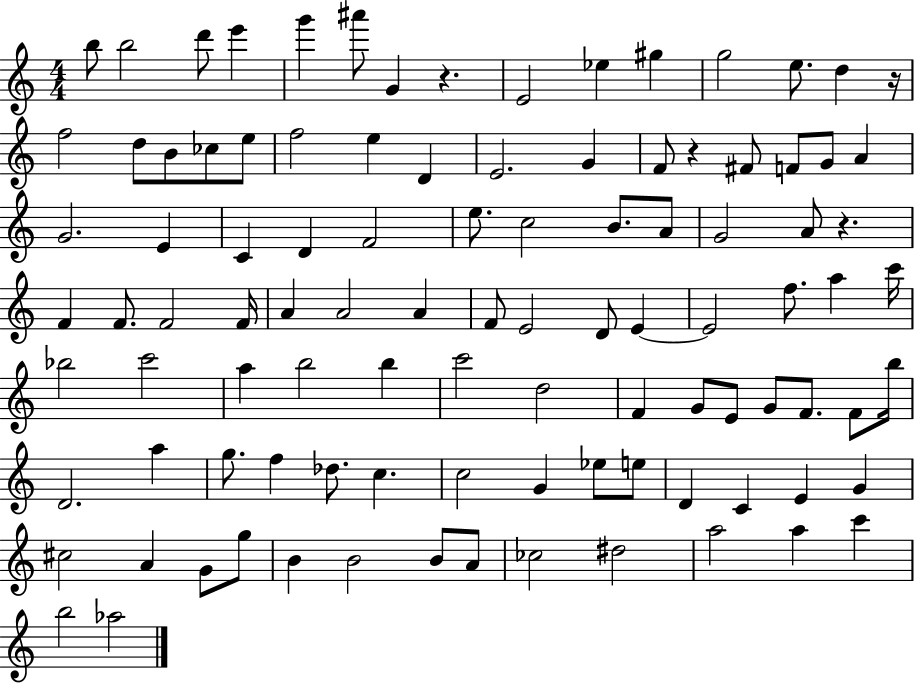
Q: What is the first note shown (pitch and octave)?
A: B5